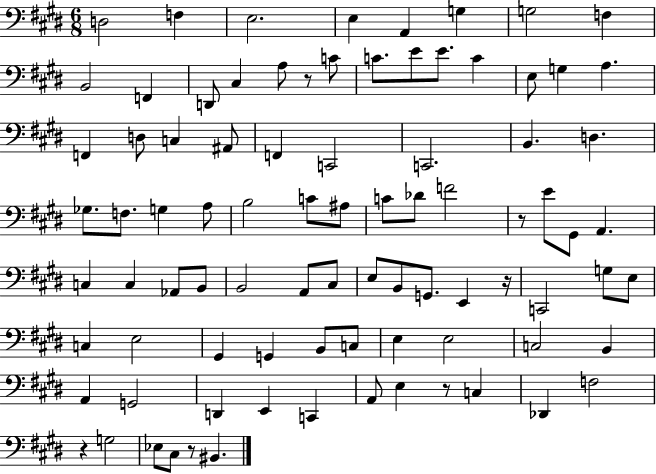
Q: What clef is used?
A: bass